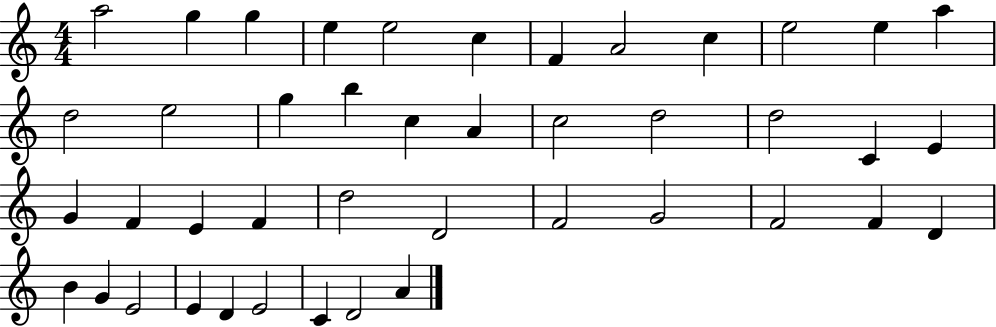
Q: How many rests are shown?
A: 0